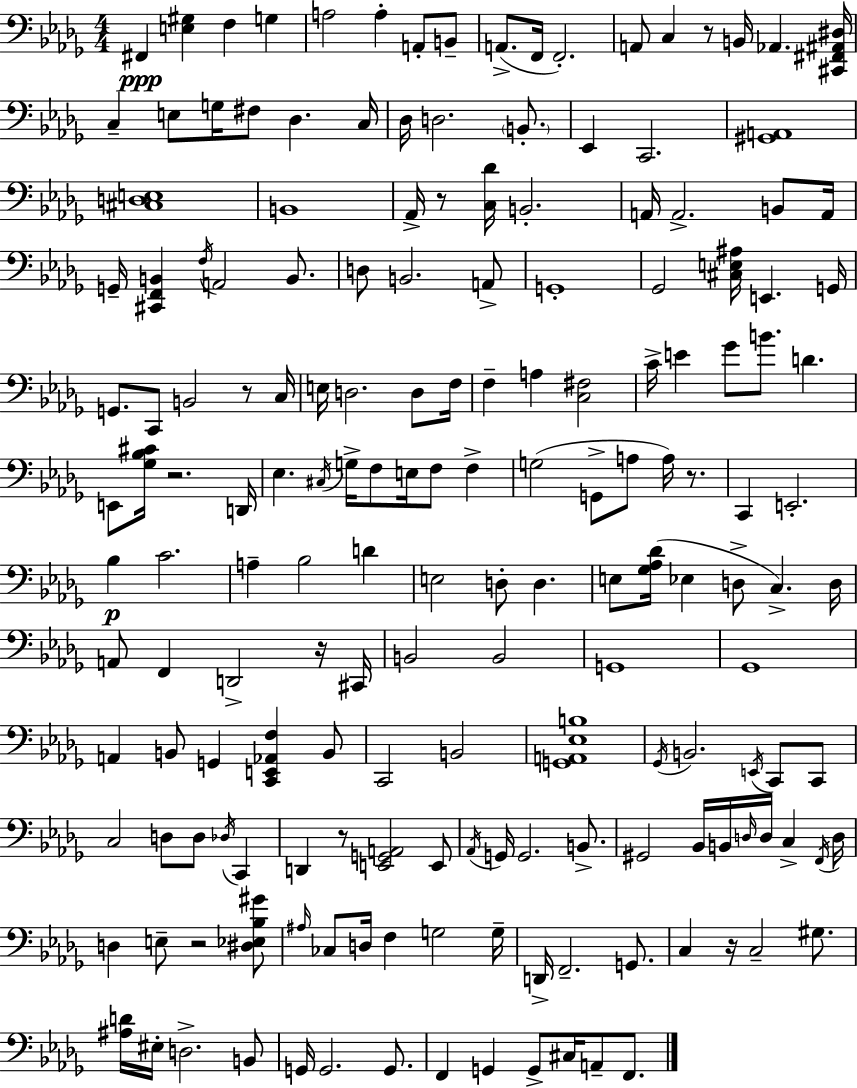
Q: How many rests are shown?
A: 9